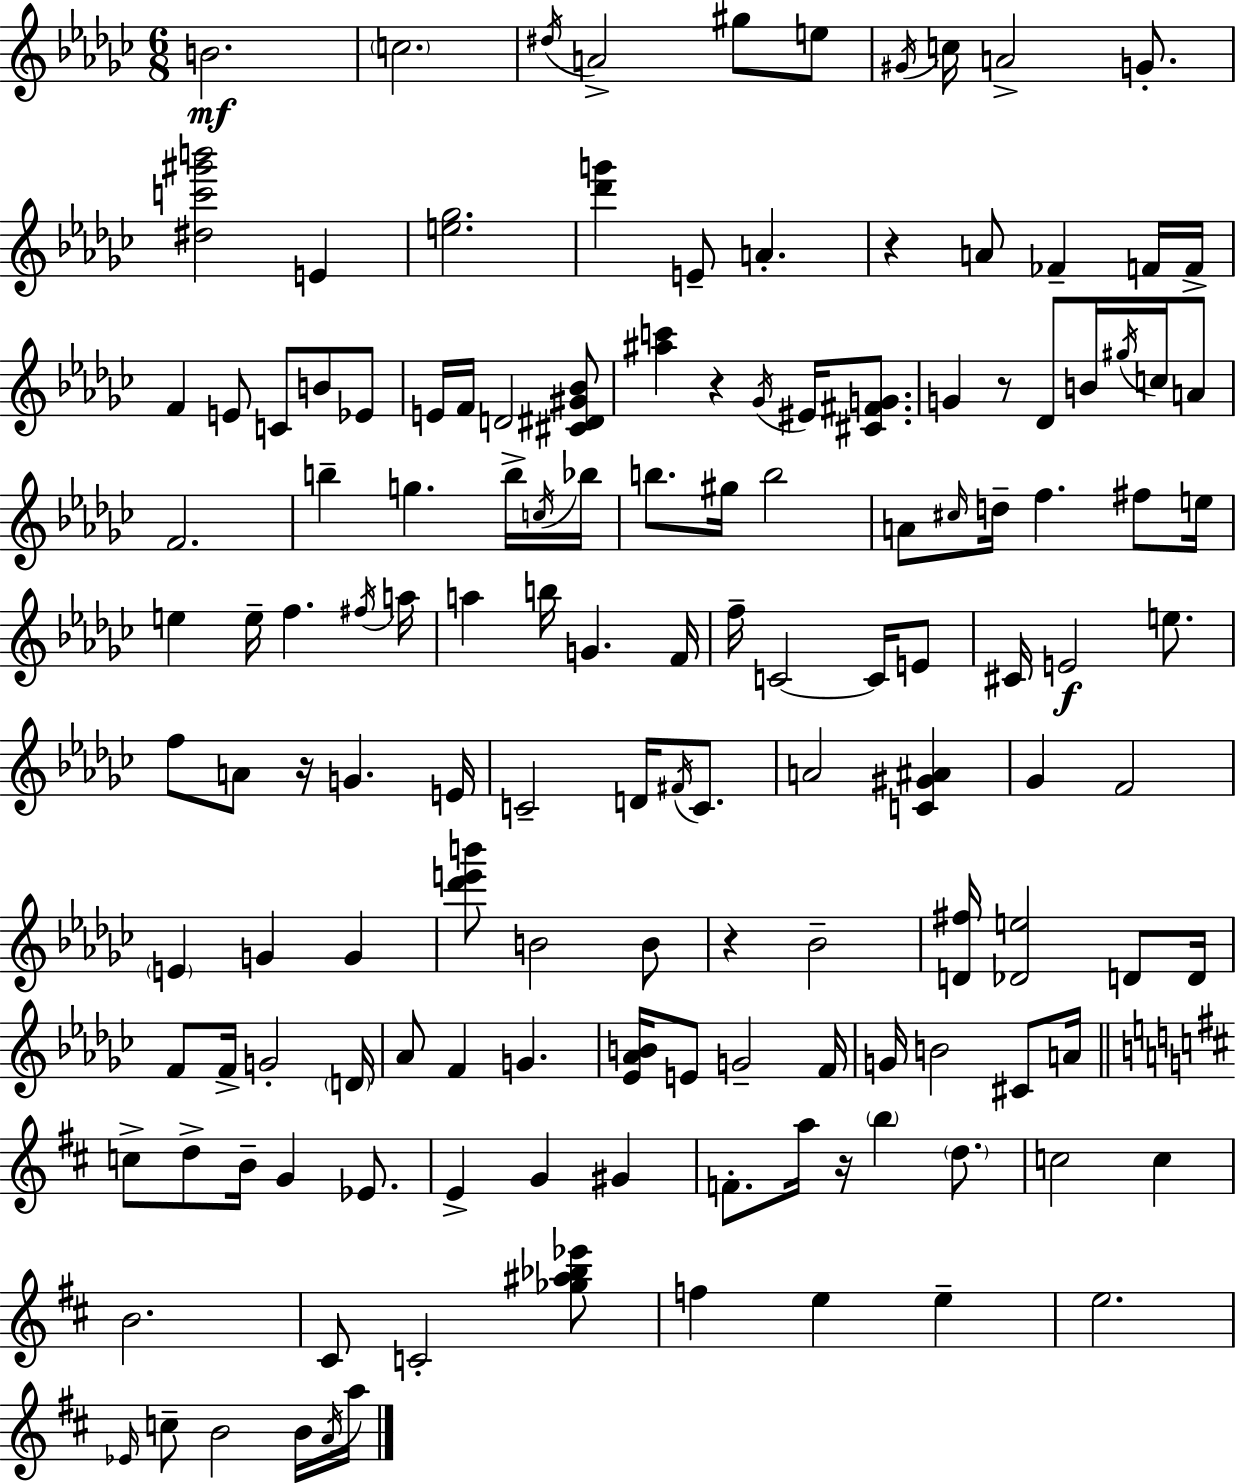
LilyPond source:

{
  \clef treble
  \numericTimeSignature
  \time 6/8
  \key ees \minor
  b'2.\mf | \parenthesize c''2. | \acciaccatura { dis''16 } a'2-> gis''8 e''8 | \acciaccatura { gis'16 } c''16 a'2-> g'8.-. | \break <dis'' c''' gis''' b'''>2 e'4 | <e'' ges''>2. | <des''' g'''>4 e'8-- a'4.-. | r4 a'8 fes'4-- f'16 f'16-> | \break f'4 e'8 c'8 b'8 ees'8 | e'16 f'16 d'2 <cis' dis' gis' bes'>8 | <ais'' c'''>4 r4 \acciaccatura { ges'16 } eis'16 <cis' fis' g'>8. | g'4 r8 des'8 b'16 \acciaccatura { gis''16 } c''16 a'8 | \break f'2. | b''4-- g''4. b''16-> \acciaccatura { c''16 } bes''16 | b''8. gis''16 b''2 | a'8 \grace { cis''16 } d''16-- f''4. fis''8 e''16 | \break e''4 e''16-- f''4. \acciaccatura { fis''16 } a''16 | a''4 b''16 g'4. f'16 | f''16-- c'2~ c'16 e'8 | cis'16 e'2\f e''8. | \break f''8 a'8 r16 g'4. e'16 | c'2-- d'16 \acciaccatura { fis'16 } c'8. | a'2 <c' gis' ais'>4 | ges'4 f'2 | \break \parenthesize e'4 g'4 g'4 | <des''' e''' b'''>8 b'2 b'8 | r4 bes'2-- | <d' fis''>16 <des' e''>2 d'8 d'16 | \break f'8 f'16-> g'2-. \parenthesize d'16 | aes'8 f'4 g'4. | <ees' aes' b'>16 e'8 g'2-- f'16 | g'16 b'2 cis'8 a'16 | \break \bar "||" \break \key b \minor c''8-> d''8-> b'16-- g'4 ees'8. | e'4-> g'4 gis'4 | f'8.-. a''16 r16 \parenthesize b''4 \parenthesize d''8. | c''2 c''4 | \break b'2. | cis'8 c'2-. <ges'' ais'' bes'' ees'''>8 | f''4 e''4 e''4-- | e''2. | \break \grace { ees'16 } c''8-- b'2 b'16 \acciaccatura { a'16 } a''16 | \bar "|."
}